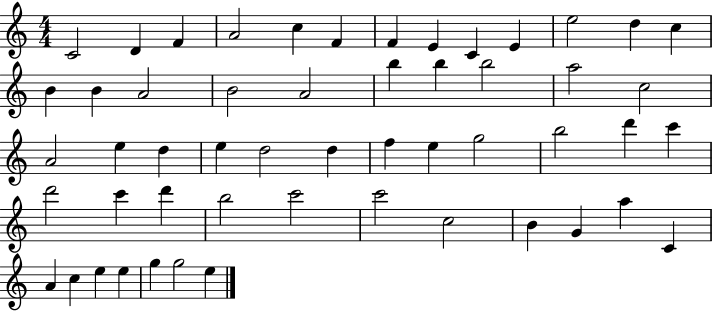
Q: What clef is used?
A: treble